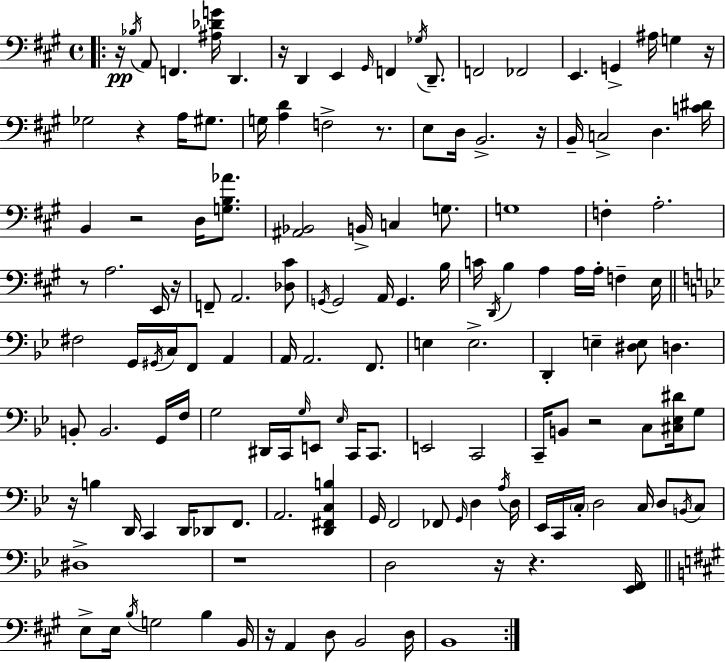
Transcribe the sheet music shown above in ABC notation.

X:1
T:
M:C
L:1/8
K:A clef=bass
|: !pp!z/2 {/_B,/2} A,, =F,,3 [^A,_D=G]/2 =D,,3 | z/2 D,,2 E,,2 {G,,/2} =F,,2 {/_G,/2} !tenuto!D,,3/2 | =F,,4 _F,,4 | E,,3 !accent!=G,,2 ^A,/2 =G,2 z/2 |
_G,4 z2 A,/2 ^G,3/2 | =G,/2 [A,D]2 !accent!=F,4 z3/2 | E, D,/2 !accent!B,,6 z/2 | !tenuto!B,,/2 !accent!=C,4 D,3 [=C^D]/2 |
B,,2 z4 D,/2 [=G,B,_A]3/2 | [^A,,_B,,]4 !accent!=B,,/2 =C,2 =G,3/2 | =G,8 | .=F,2 .A,6 |
z A,6 E,,/2 z/2 | !tenuto!=F,, A,,6 [_D,C] | {/=G,,/2} =G,,4 A,,/2 =G,,3 B,/2 | =C/2 {/D,,/2} B,2 A,2 A,/2 .A,/2 !tenuto!=F,2 E,/2 ||
K:Bb clef=bass
^F,4 G,,/2 {/^G,,/2} C,/2 =F,, A,,2 | A,,/2 A,,6 F,,3/2 | =E,2 !accent!=E,6 | .D,,2 !tenuto!=E,2 [^D,=E,] =D,3 |
.=B,, =B,,6 G,,/2 F,/2 | G,4 ^D,,/2 C,,/2 {G,/2} =E,, {_E,/2} C,,/2 C,,3/2 | =E,,4 C,,4 | !tenuto!C,,/2 =B,, z4 C, [^C,E,^D]/2 G, |
z/2 =B,2 D,,/2 C,,2 D,,/2 _D,, F,,3/2 | A,,6 [D,,^F,,C,=B,]2 | G,,/2 F,,4 _F,, {G,,/2} D,2 {/A,/2} D,/2 | E,,/2 C,,/2 .C,/2 D,4 C,/2 D, {/=B,,/2} C, |
!accent!^D,8 | z8 | D,4 z/2 z3 [E,,F,,]/2 ||
K:A clef=bass
!accent!E, E,/2 {/B,/2} =G,4 B,2 B,,/2 | z/2 A,,2 D, B,,4 D,/2 | B,,8 :|